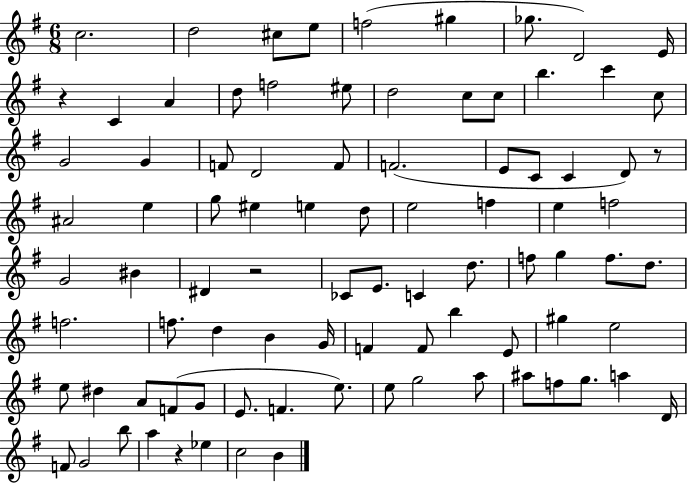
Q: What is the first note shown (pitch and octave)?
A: C5